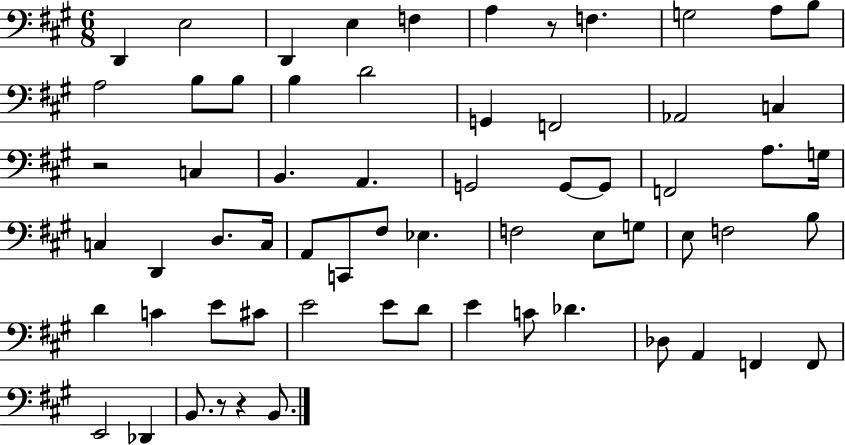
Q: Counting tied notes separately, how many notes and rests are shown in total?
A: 64